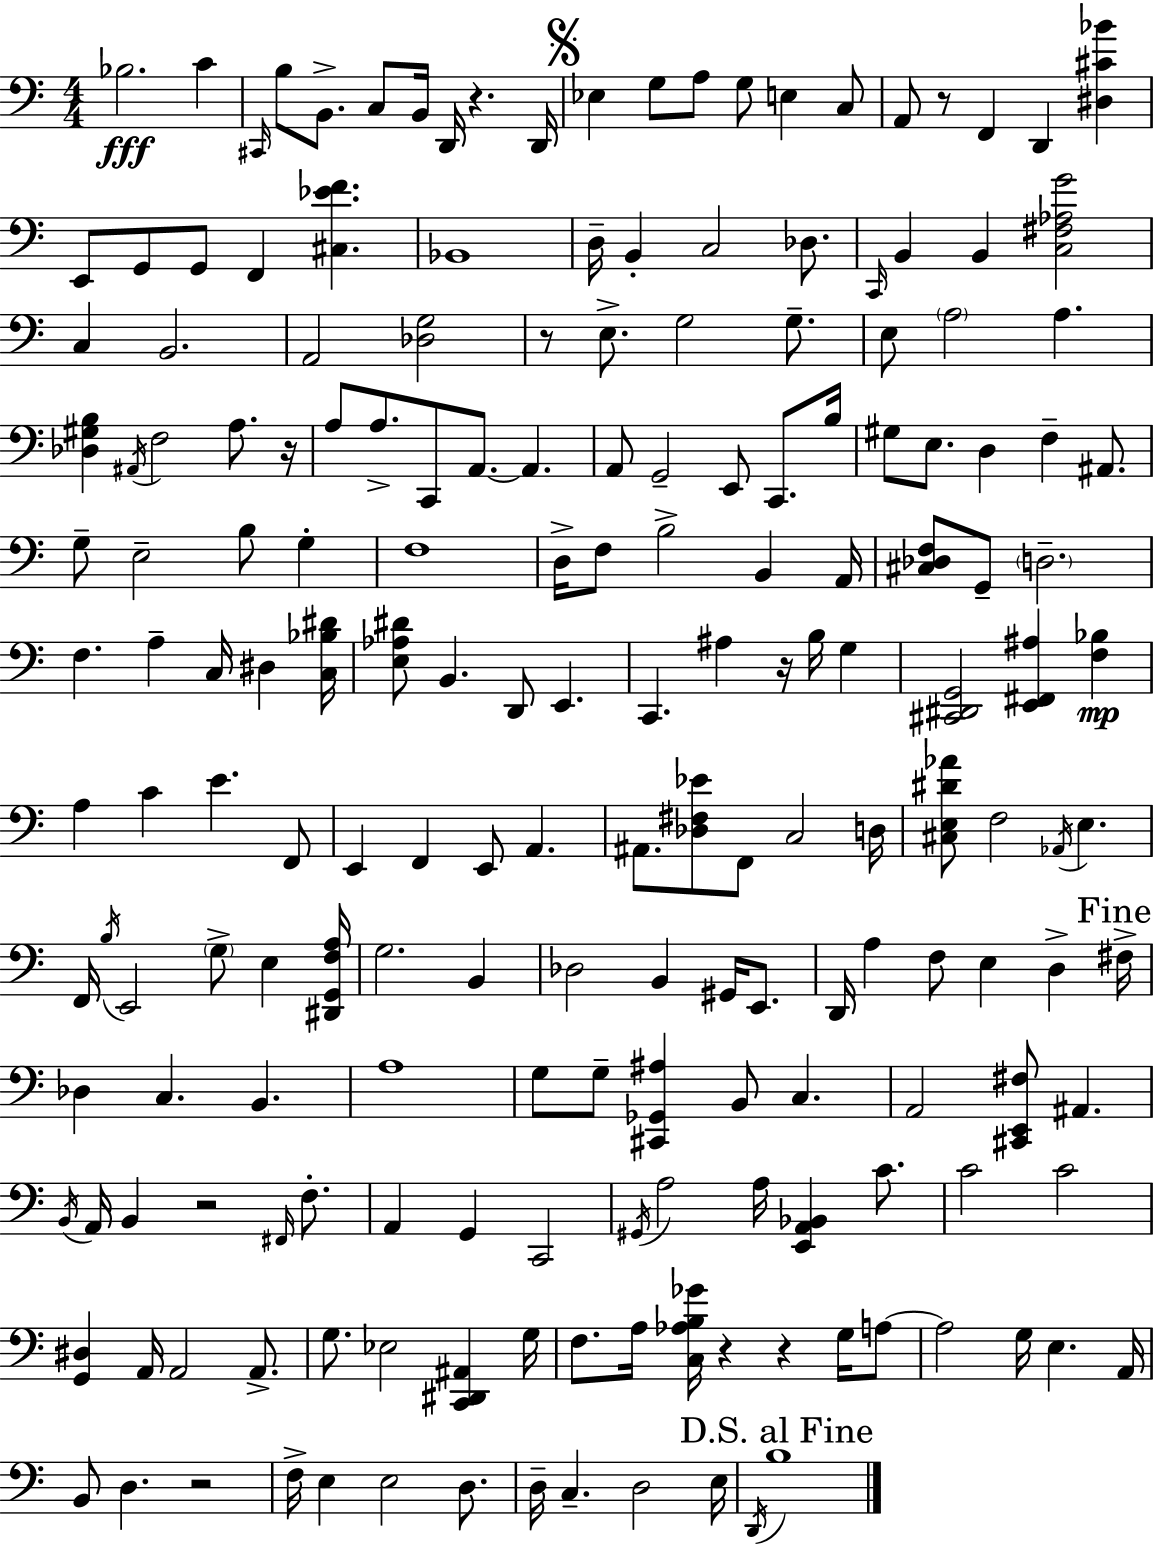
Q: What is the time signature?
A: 4/4